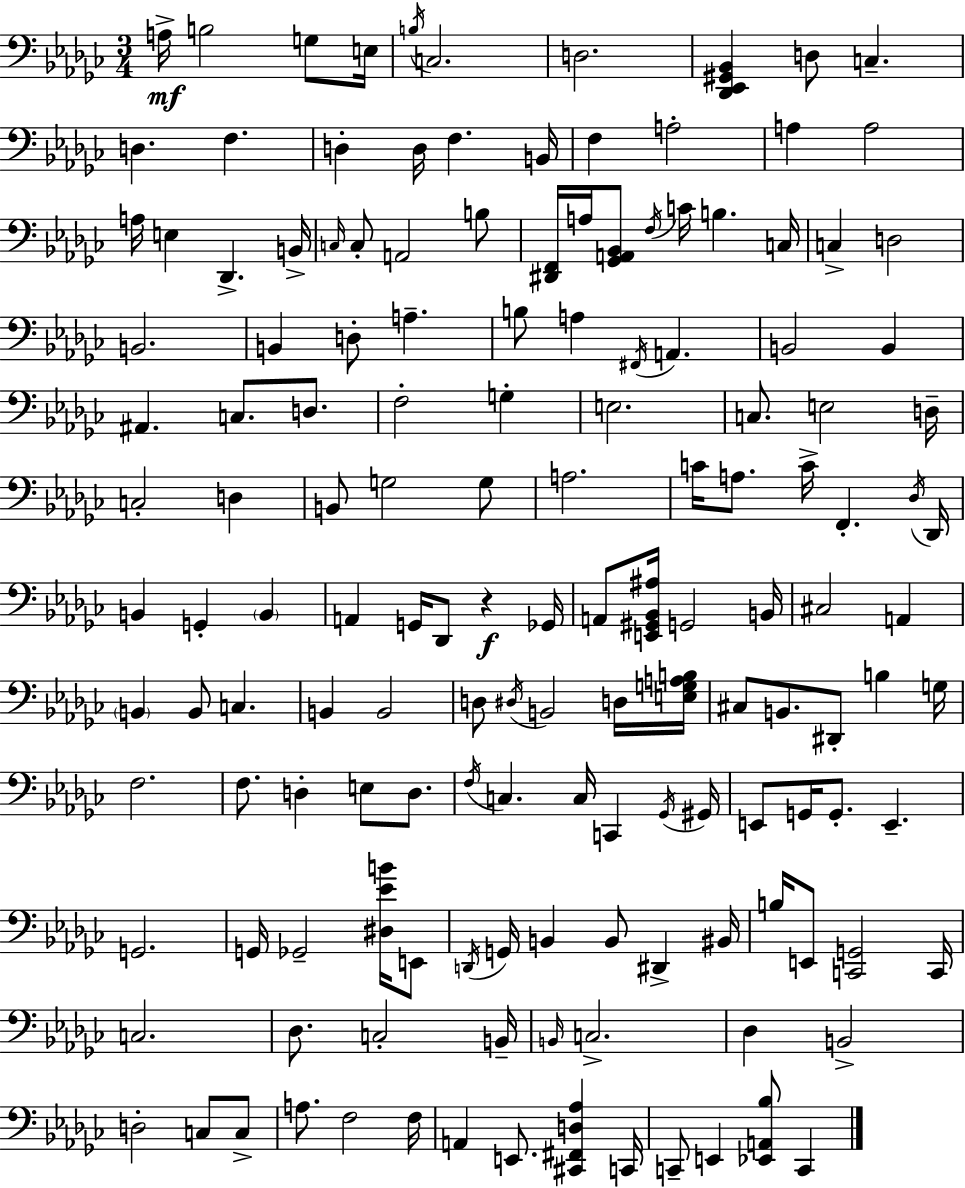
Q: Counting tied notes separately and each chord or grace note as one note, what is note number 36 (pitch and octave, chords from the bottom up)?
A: C3